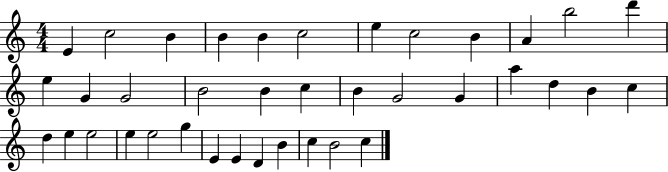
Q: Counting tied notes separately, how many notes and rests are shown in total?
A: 38